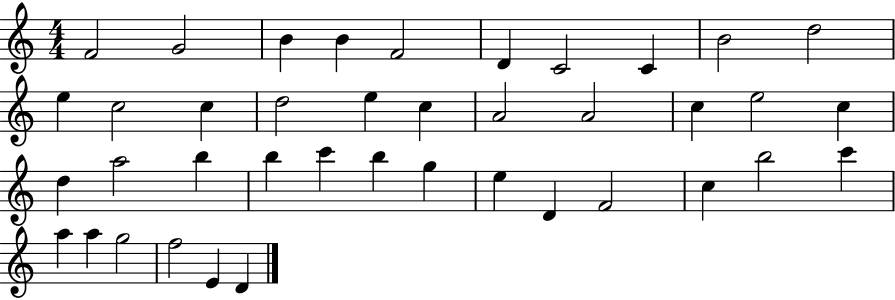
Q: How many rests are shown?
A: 0